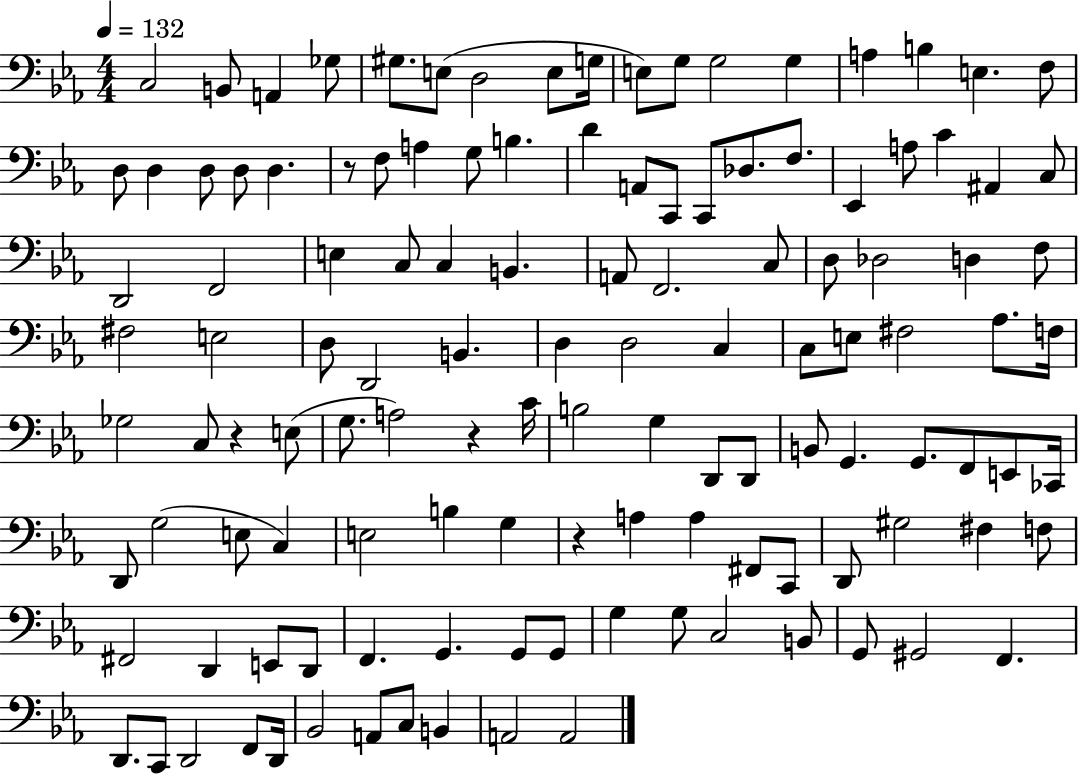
{
  \clef bass
  \numericTimeSignature
  \time 4/4
  \key ees \major
  \tempo 4 = 132
  c2 b,8 a,4 ges8 | gis8. e8( d2 e8 g16 | e8) g8 g2 g4 | a4 b4 e4. f8 | \break d8 d4 d8 d8 d4. | r8 f8 a4 g8 b4. | d'4 a,8 c,8 c,8 des8. f8. | ees,4 a8 c'4 ais,4 c8 | \break d,2 f,2 | e4 c8 c4 b,4. | a,8 f,2. c8 | d8 des2 d4 f8 | \break fis2 e2 | d8 d,2 b,4. | d4 d2 c4 | c8 e8 fis2 aes8. f16 | \break ges2 c8 r4 e8( | g8. a2) r4 c'16 | b2 g4 d,8 d,8 | b,8 g,4. g,8. f,8 e,8 ces,16 | \break d,8 g2( e8 c4) | e2 b4 g4 | r4 a4 a4 fis,8 c,8 | d,8 gis2 fis4 f8 | \break fis,2 d,4 e,8 d,8 | f,4. g,4. g,8 g,8 | g4 g8 c2 b,8 | g,8 gis,2 f,4. | \break d,8. c,8 d,2 f,8 d,16 | bes,2 a,8 c8 b,4 | a,2 a,2 | \bar "|."
}